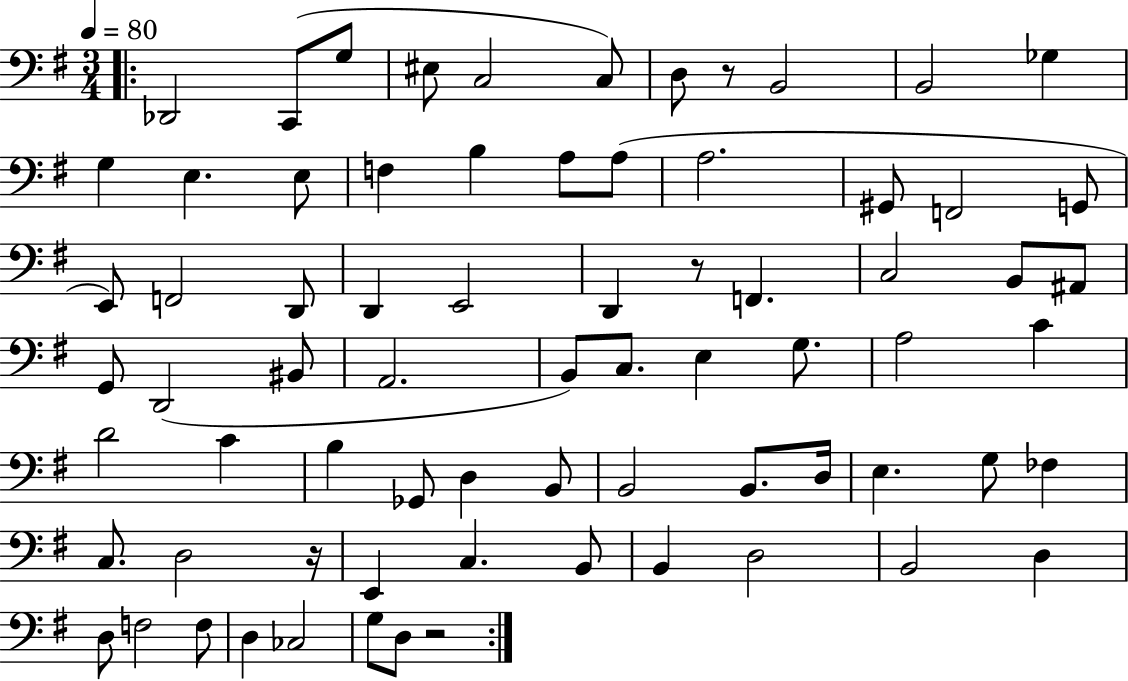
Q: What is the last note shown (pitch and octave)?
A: D3